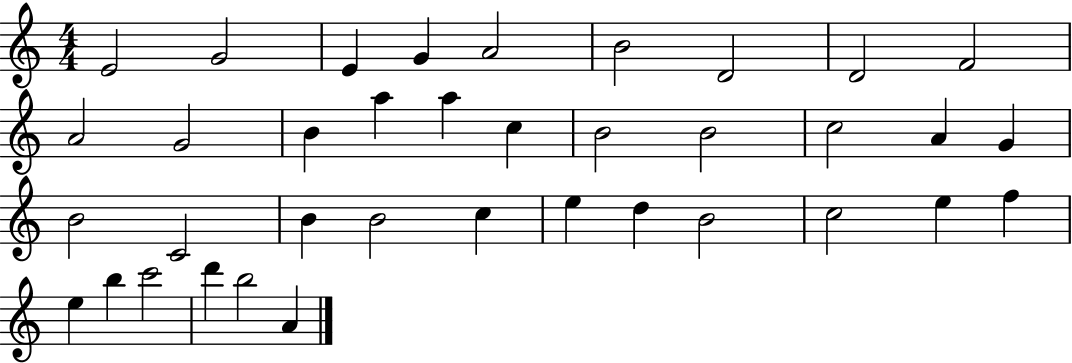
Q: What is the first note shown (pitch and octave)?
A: E4